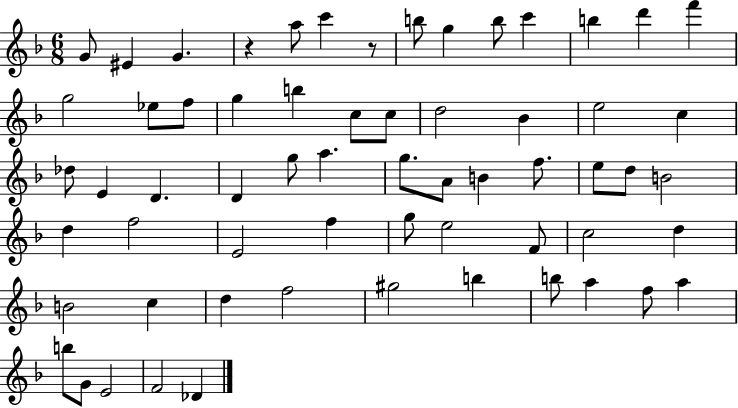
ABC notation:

X:1
T:
M:6/8
L:1/8
K:F
G ^E2 G3 | z2 a c'2 z | =b g2 =b c'2 | =b2 d'2 f'2 |
g4 _e f | g2 =b2 c c | d4 B2 | e4 c2 |
_d E2 =D3 | D2 g a3 | g3/2 A =B2 f3/2 | e d =B4 |
d2 f4 | E4 f2 | g e4 F | c4 d2 |
=B4 c2 | d2 f4 | ^g4 =b2 | =b a2 f a2 |
=b G E4 | F4 _D2 |]